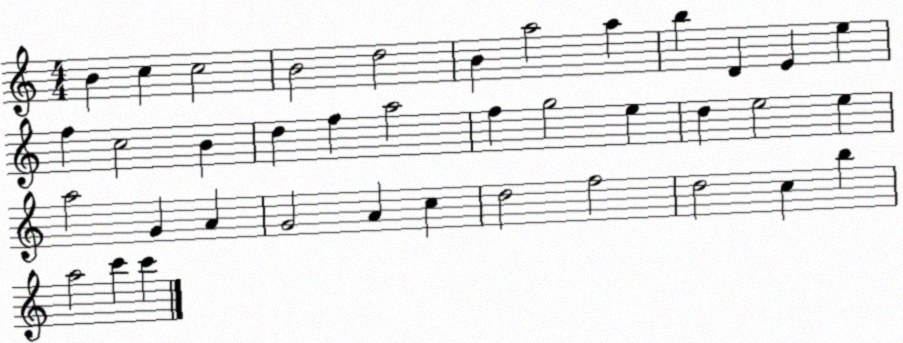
X:1
T:
M:4/4
L:1/8
K:C
B2 c2 c4 | B4 d4 | B2 a4 a2 | b2 D2 E2 e2 |
f2 c4 B2 | d2 f2 a4 | f2 g4 e2 | d2 e4 e2 |
a4 G2 A2 | G4 A2 c2 | d4 f4 | d4 c2 b2 |
a4 c'2 c'2 |]